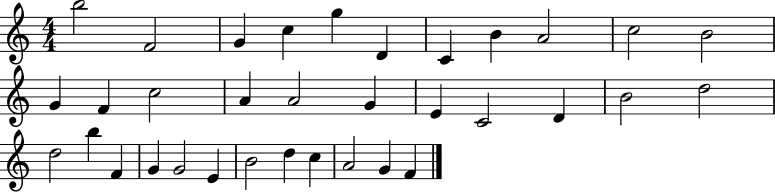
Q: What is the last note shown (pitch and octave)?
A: F4